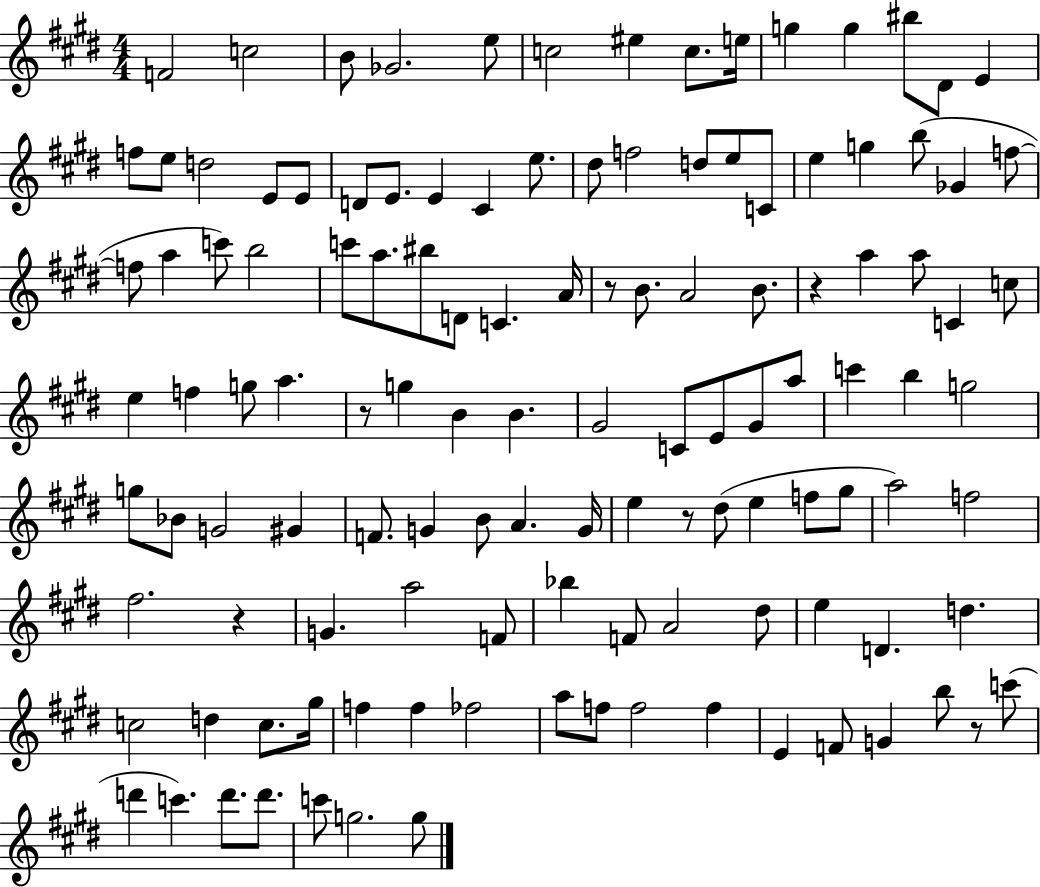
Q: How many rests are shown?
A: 6